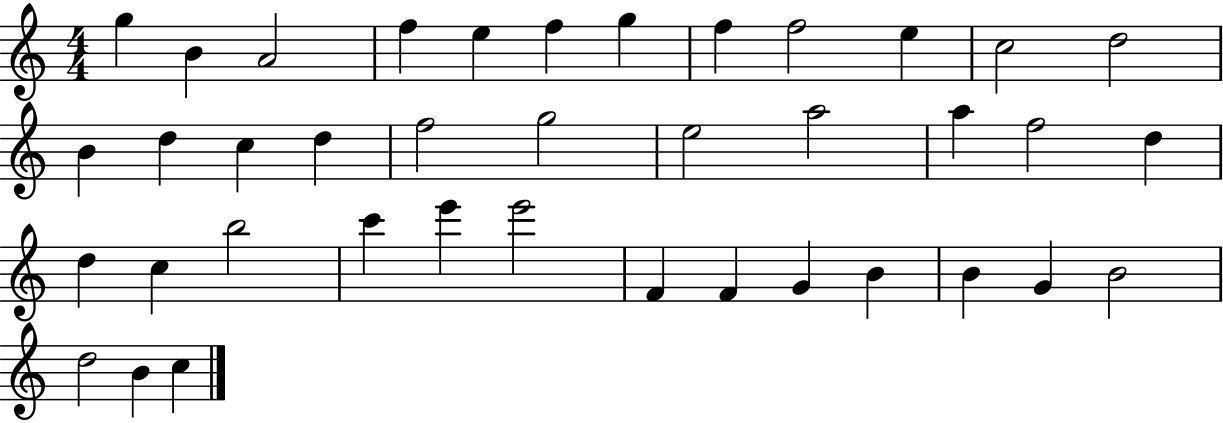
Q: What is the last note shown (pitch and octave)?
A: C5